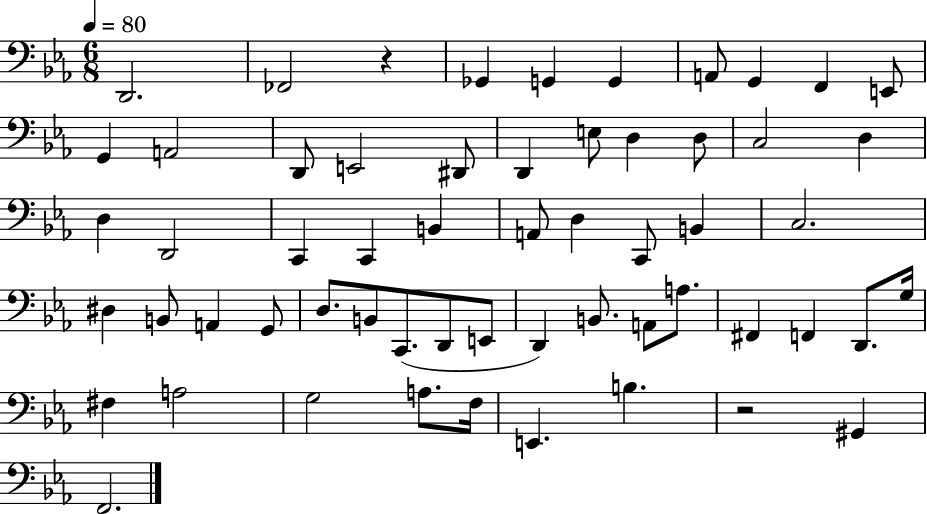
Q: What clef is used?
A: bass